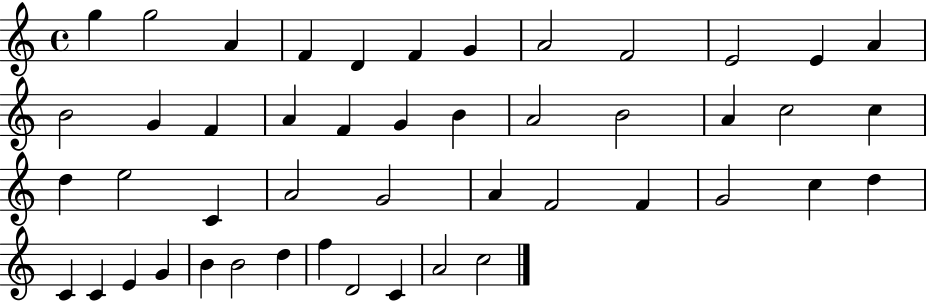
G5/q G5/h A4/q F4/q D4/q F4/q G4/q A4/h F4/h E4/h E4/q A4/q B4/h G4/q F4/q A4/q F4/q G4/q B4/q A4/h B4/h A4/q C5/h C5/q D5/q E5/h C4/q A4/h G4/h A4/q F4/h F4/q G4/h C5/q D5/q C4/q C4/q E4/q G4/q B4/q B4/h D5/q F5/q D4/h C4/q A4/h C5/h